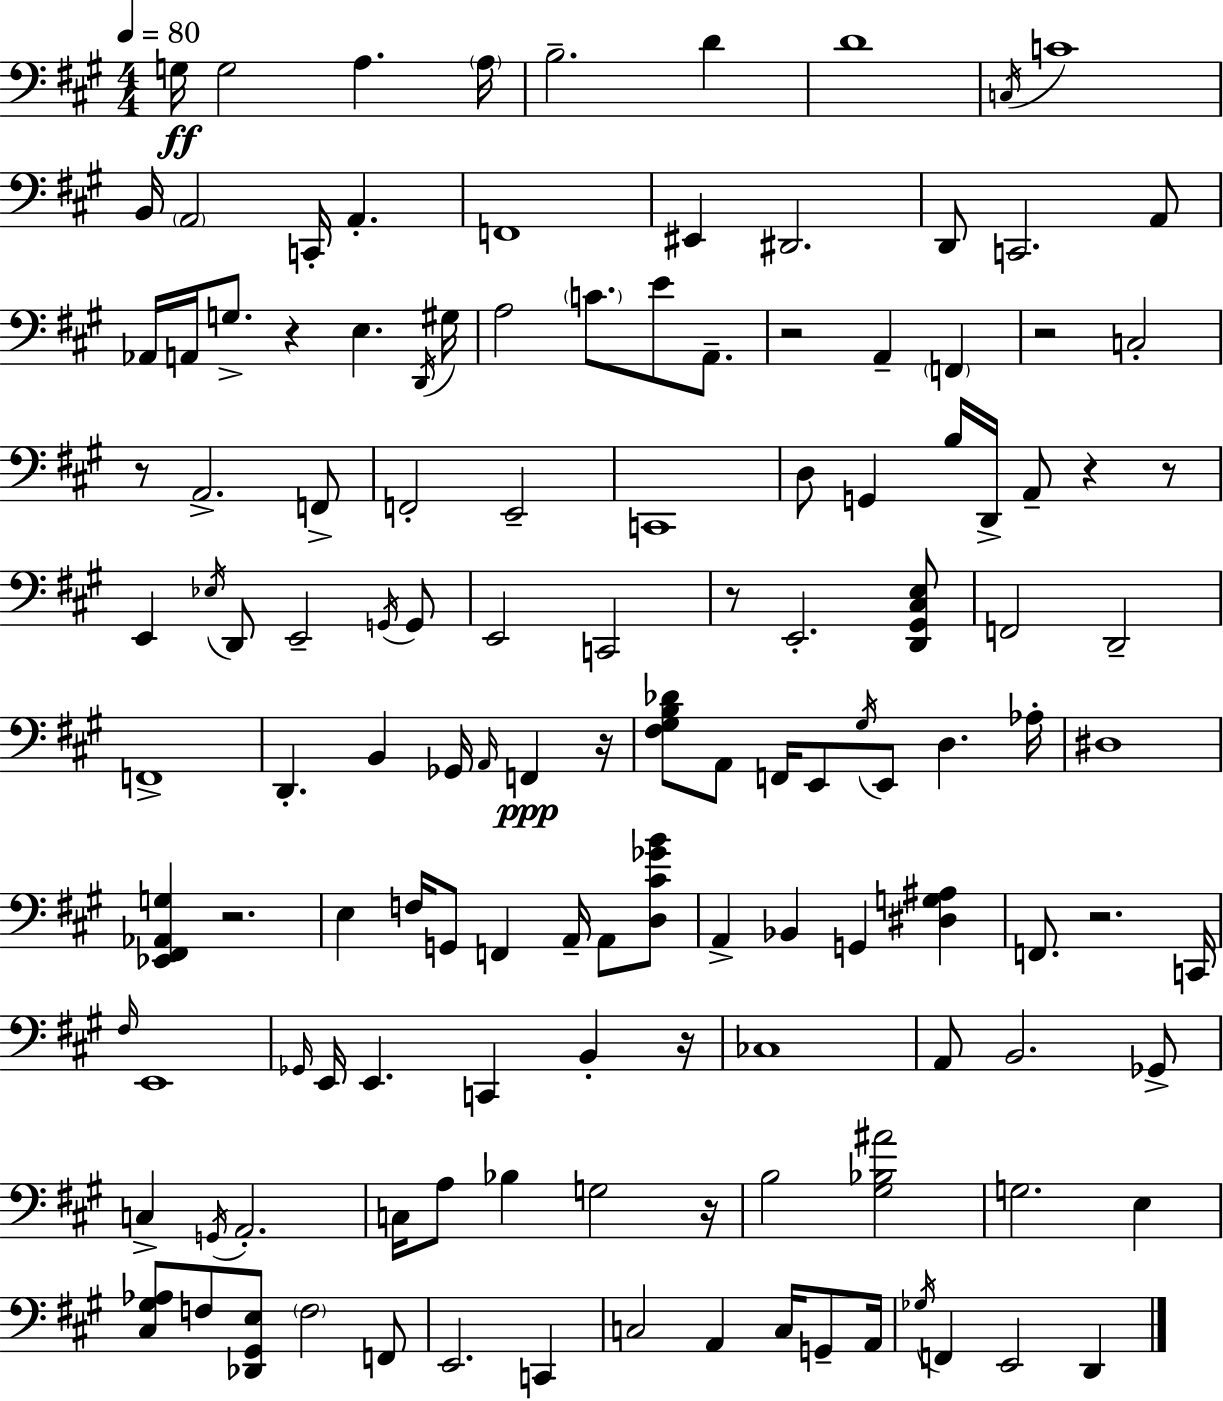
{
  \clef bass
  \numericTimeSignature
  \time 4/4
  \key a \major
  \tempo 4 = 80
  g16\ff g2 a4. \parenthesize a16 | b2.-- d'4 | d'1 | \acciaccatura { c16 } c'1 | \break b,16 \parenthesize a,2 c,16-. a,4.-. | f,1 | eis,4 dis,2. | d,8 c,2. a,8 | \break aes,16 a,16 g8.-> r4 e4. \acciaccatura { d,16 } gis16 | a2 \parenthesize c'8. e'8 a,8.-- | r2 a,4-- \parenthesize f,4 | r2 c2-. | \break r8 a,2.-> f,8-> | f,2-. e,2-- | c,1 | d8 g,4 b16 d,16-> a,8-- r4 r8 | \break e,4 \acciaccatura { ees16 } d,8 e,2-- \acciaccatura { g,16 } g,8 | e,2 c,2 | r8 e,2.-. <d, gis, cis e>8 | f,2 d,2-- | \break f,1-> | d,4.-. b,4 ges,16 \grace { a,16 } f,4\ppp r16 | <fis gis b des'>8 a,8 f,16 e,8 \acciaccatura { gis16 } e,8 d4. aes16-. | dis1 | \break <ees, fis, aes, g>4 r2. | e4 f16 g,8 f,4 a,16-- a,8 <d cis' ges' b'>8 | a,4-> bes,4 g,4 <dis g ais>4 | f,8. r2. c,16 | \break \grace { fis16 } e,1 | \grace { ges,16 } e,16 e,4. c,4 b,4-. r16 | ces1 | a,8 b,2. ges,8-> | \break c4-> \acciaccatura { g,16 } a,2.-. | c16 a8 bes4 g2 r16 | b2 <gis bes ais'>2 | g2. e4 | \break <cis gis aes>8 f8 <des, gis, e>8 \parenthesize f2 f,8 | e,2. c,4 | c2 a,4 c16 g,8-- a,16 | \acciaccatura { ges16 } f,4 e,2 d,4 | \break \bar "|."
}